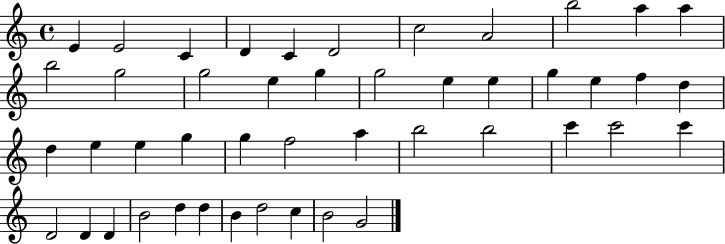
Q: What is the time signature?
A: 4/4